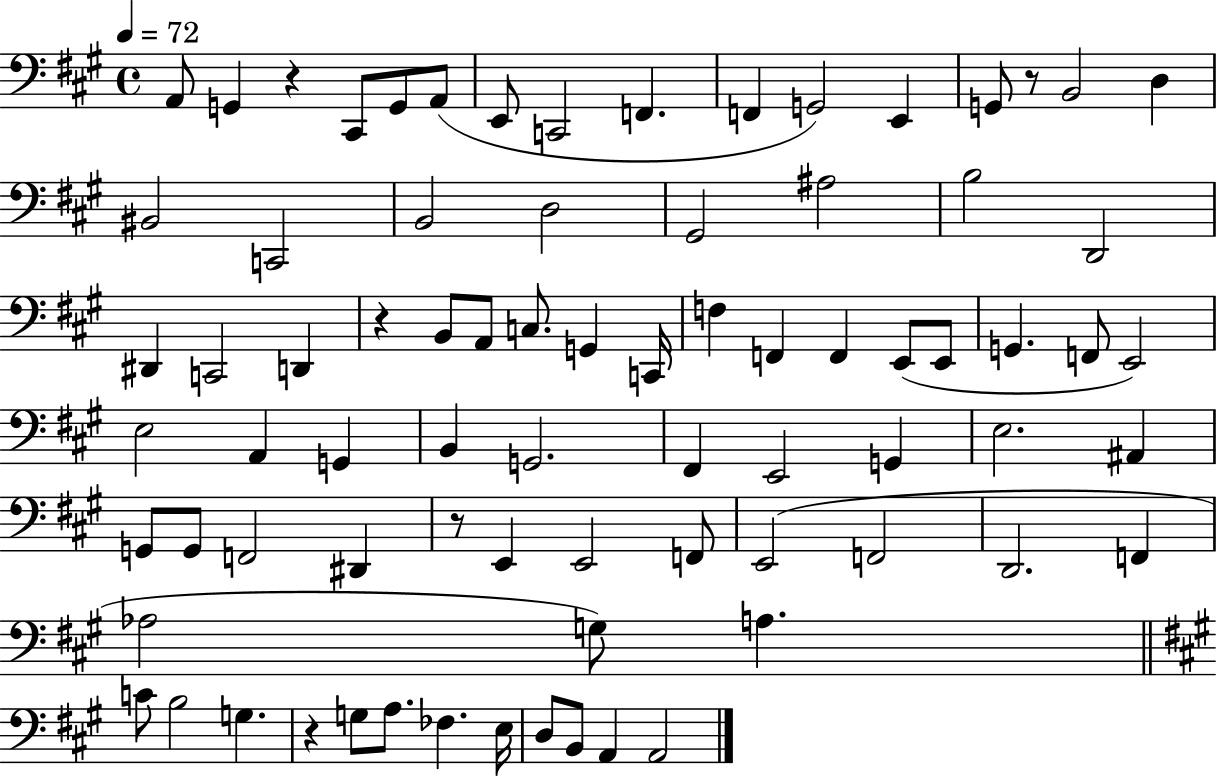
{
  \clef bass
  \time 4/4
  \defaultTimeSignature
  \key a \major
  \tempo 4 = 72
  a,8 g,4 r4 cis,8 g,8 a,8( | e,8 c,2 f,4. | f,4 g,2) e,4 | g,8 r8 b,2 d4 | \break bis,2 c,2 | b,2 d2 | gis,2 ais2 | b2 d,2 | \break dis,4 c,2 d,4 | r4 b,8 a,8 c8. g,4 c,16 | f4 f,4 f,4 e,8( e,8 | g,4. f,8 e,2) | \break e2 a,4 g,4 | b,4 g,2. | fis,4 e,2 g,4 | e2. ais,4 | \break g,8 g,8 f,2 dis,4 | r8 e,4 e,2 f,8 | e,2( f,2 | d,2. f,4 | \break aes2 g8) a4. | \bar "||" \break \key a \major c'8 b2 g4. | r4 g8 a8. fes4. e16 | d8 b,8 a,4 a,2 | \bar "|."
}